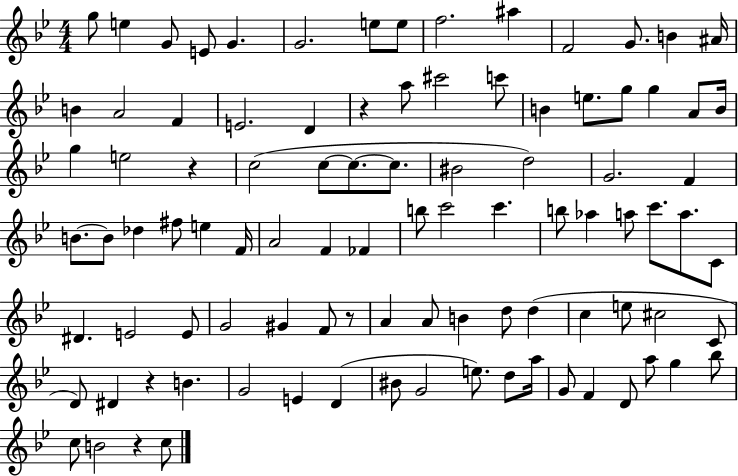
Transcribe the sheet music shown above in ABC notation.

X:1
T:
M:4/4
L:1/8
K:Bb
g =e2 G =E G3 | G6 =e =e | f6 ^a2 | F4 G3/2 =B2 ^A/2 |
=B2 A4 F2 | =E6 D2 | z2 a ^c'4 =c' | =B2 =e3/2 g g2 A =B/2 |
g2 =e4 z2 | (c4 c- c3/2- c3/2 | ^B4 d4) | G6 F2 |
=B3/2- =B _d2 ^f =e2 =F/2 | A4 F2 _F2 | =b c'4 c'3 | =b _a2 =a c'3/2 =a3/2 C |
^D3 =E4 =E | G4 ^G2 F z | A2 A =B2 d (d2 | c2 =e ^c4 =C |
D) ^D2 z2 =B3 | G4 =E2 (D2 | ^B G4 =e3/2) d a/2 | G F2 D a g2 b |
c =B4 z2 c |]